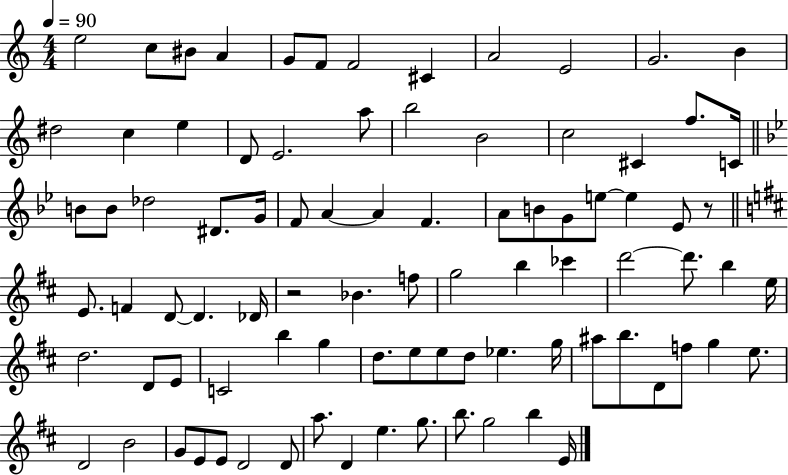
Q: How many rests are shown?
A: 2